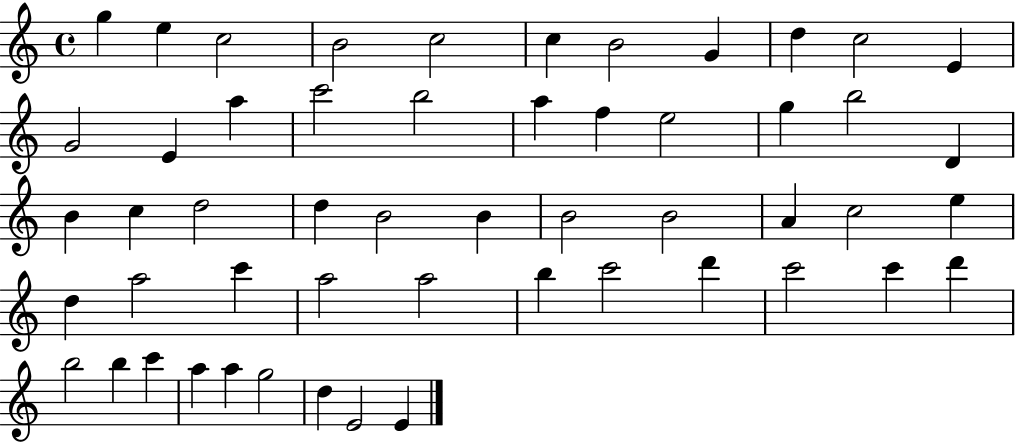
G5/q E5/q C5/h B4/h C5/h C5/q B4/h G4/q D5/q C5/h E4/q G4/h E4/q A5/q C6/h B5/h A5/q F5/q E5/h G5/q B5/h D4/q B4/q C5/q D5/h D5/q B4/h B4/q B4/h B4/h A4/q C5/h E5/q D5/q A5/h C6/q A5/h A5/h B5/q C6/h D6/q C6/h C6/q D6/q B5/h B5/q C6/q A5/q A5/q G5/h D5/q E4/h E4/q